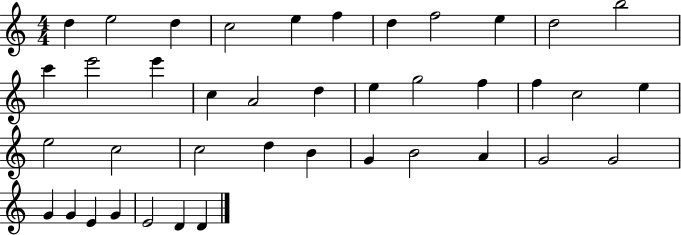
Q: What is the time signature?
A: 4/4